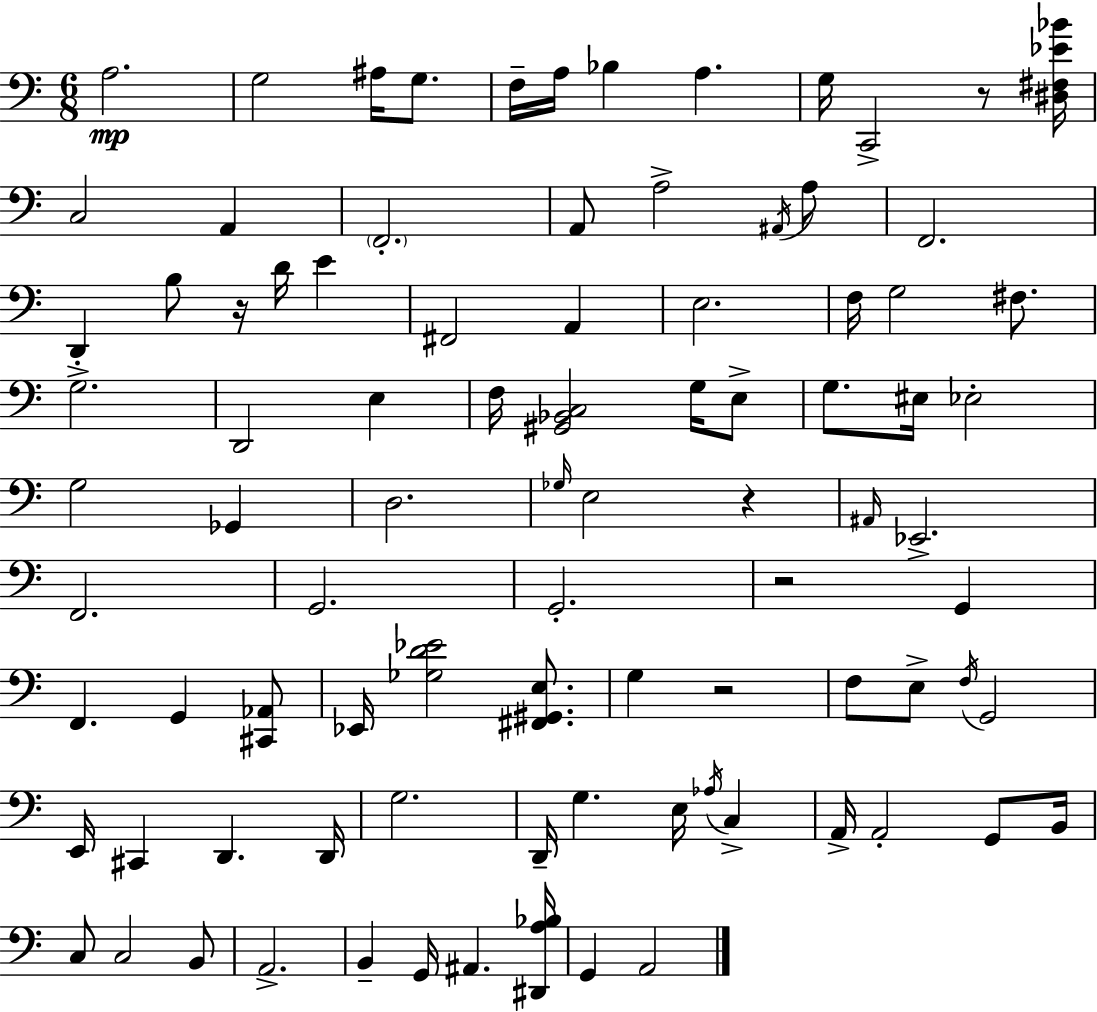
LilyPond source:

{
  \clef bass
  \numericTimeSignature
  \time 6/8
  \key a \minor
  a2.\mp | g2 ais16 g8. | f16-- a16 bes4 a4. | g16 c,2-> r8 <dis fis ees' bes'>16 | \break c2 a,4 | \parenthesize f,2.-. | a,8 a2-> \acciaccatura { ais,16 } a8 | f,2. | \break d,4-. b8 r16 d'16 e'4 | fis,2 a,4 | e2. | f16 g2 fis8. | \break g2.-> | d,2 e4 | f16 <gis, bes, c>2 g16 e8-> | g8. eis16 ees2-. | \break g2 ges,4 | d2. | \grace { ges16 } e2 r4 | \grace { ais,16 } ees,2.-> | \break f,2. | g,2. | g,2.-. | r2 g,4 | \break f,4. g,4 <cis, aes,>8 | ees,16 <ges d' ees'>2 <fis, gis, e>8. | g4 r2 | f8 e8-> \acciaccatura { f16 } g,2 | \break e,16 cis,4 d,4. d,16 | g2. | d,16-- g4. e16 \acciaccatura { aes16 } c4-> | a,16-> a,2-. g,8 b,16 | \break c8 c2 b,8 | a,2.-> | b,4-- g,16 ais,4. <dis, a bes>16 | g,4 a,2 | \break \bar "|."
}